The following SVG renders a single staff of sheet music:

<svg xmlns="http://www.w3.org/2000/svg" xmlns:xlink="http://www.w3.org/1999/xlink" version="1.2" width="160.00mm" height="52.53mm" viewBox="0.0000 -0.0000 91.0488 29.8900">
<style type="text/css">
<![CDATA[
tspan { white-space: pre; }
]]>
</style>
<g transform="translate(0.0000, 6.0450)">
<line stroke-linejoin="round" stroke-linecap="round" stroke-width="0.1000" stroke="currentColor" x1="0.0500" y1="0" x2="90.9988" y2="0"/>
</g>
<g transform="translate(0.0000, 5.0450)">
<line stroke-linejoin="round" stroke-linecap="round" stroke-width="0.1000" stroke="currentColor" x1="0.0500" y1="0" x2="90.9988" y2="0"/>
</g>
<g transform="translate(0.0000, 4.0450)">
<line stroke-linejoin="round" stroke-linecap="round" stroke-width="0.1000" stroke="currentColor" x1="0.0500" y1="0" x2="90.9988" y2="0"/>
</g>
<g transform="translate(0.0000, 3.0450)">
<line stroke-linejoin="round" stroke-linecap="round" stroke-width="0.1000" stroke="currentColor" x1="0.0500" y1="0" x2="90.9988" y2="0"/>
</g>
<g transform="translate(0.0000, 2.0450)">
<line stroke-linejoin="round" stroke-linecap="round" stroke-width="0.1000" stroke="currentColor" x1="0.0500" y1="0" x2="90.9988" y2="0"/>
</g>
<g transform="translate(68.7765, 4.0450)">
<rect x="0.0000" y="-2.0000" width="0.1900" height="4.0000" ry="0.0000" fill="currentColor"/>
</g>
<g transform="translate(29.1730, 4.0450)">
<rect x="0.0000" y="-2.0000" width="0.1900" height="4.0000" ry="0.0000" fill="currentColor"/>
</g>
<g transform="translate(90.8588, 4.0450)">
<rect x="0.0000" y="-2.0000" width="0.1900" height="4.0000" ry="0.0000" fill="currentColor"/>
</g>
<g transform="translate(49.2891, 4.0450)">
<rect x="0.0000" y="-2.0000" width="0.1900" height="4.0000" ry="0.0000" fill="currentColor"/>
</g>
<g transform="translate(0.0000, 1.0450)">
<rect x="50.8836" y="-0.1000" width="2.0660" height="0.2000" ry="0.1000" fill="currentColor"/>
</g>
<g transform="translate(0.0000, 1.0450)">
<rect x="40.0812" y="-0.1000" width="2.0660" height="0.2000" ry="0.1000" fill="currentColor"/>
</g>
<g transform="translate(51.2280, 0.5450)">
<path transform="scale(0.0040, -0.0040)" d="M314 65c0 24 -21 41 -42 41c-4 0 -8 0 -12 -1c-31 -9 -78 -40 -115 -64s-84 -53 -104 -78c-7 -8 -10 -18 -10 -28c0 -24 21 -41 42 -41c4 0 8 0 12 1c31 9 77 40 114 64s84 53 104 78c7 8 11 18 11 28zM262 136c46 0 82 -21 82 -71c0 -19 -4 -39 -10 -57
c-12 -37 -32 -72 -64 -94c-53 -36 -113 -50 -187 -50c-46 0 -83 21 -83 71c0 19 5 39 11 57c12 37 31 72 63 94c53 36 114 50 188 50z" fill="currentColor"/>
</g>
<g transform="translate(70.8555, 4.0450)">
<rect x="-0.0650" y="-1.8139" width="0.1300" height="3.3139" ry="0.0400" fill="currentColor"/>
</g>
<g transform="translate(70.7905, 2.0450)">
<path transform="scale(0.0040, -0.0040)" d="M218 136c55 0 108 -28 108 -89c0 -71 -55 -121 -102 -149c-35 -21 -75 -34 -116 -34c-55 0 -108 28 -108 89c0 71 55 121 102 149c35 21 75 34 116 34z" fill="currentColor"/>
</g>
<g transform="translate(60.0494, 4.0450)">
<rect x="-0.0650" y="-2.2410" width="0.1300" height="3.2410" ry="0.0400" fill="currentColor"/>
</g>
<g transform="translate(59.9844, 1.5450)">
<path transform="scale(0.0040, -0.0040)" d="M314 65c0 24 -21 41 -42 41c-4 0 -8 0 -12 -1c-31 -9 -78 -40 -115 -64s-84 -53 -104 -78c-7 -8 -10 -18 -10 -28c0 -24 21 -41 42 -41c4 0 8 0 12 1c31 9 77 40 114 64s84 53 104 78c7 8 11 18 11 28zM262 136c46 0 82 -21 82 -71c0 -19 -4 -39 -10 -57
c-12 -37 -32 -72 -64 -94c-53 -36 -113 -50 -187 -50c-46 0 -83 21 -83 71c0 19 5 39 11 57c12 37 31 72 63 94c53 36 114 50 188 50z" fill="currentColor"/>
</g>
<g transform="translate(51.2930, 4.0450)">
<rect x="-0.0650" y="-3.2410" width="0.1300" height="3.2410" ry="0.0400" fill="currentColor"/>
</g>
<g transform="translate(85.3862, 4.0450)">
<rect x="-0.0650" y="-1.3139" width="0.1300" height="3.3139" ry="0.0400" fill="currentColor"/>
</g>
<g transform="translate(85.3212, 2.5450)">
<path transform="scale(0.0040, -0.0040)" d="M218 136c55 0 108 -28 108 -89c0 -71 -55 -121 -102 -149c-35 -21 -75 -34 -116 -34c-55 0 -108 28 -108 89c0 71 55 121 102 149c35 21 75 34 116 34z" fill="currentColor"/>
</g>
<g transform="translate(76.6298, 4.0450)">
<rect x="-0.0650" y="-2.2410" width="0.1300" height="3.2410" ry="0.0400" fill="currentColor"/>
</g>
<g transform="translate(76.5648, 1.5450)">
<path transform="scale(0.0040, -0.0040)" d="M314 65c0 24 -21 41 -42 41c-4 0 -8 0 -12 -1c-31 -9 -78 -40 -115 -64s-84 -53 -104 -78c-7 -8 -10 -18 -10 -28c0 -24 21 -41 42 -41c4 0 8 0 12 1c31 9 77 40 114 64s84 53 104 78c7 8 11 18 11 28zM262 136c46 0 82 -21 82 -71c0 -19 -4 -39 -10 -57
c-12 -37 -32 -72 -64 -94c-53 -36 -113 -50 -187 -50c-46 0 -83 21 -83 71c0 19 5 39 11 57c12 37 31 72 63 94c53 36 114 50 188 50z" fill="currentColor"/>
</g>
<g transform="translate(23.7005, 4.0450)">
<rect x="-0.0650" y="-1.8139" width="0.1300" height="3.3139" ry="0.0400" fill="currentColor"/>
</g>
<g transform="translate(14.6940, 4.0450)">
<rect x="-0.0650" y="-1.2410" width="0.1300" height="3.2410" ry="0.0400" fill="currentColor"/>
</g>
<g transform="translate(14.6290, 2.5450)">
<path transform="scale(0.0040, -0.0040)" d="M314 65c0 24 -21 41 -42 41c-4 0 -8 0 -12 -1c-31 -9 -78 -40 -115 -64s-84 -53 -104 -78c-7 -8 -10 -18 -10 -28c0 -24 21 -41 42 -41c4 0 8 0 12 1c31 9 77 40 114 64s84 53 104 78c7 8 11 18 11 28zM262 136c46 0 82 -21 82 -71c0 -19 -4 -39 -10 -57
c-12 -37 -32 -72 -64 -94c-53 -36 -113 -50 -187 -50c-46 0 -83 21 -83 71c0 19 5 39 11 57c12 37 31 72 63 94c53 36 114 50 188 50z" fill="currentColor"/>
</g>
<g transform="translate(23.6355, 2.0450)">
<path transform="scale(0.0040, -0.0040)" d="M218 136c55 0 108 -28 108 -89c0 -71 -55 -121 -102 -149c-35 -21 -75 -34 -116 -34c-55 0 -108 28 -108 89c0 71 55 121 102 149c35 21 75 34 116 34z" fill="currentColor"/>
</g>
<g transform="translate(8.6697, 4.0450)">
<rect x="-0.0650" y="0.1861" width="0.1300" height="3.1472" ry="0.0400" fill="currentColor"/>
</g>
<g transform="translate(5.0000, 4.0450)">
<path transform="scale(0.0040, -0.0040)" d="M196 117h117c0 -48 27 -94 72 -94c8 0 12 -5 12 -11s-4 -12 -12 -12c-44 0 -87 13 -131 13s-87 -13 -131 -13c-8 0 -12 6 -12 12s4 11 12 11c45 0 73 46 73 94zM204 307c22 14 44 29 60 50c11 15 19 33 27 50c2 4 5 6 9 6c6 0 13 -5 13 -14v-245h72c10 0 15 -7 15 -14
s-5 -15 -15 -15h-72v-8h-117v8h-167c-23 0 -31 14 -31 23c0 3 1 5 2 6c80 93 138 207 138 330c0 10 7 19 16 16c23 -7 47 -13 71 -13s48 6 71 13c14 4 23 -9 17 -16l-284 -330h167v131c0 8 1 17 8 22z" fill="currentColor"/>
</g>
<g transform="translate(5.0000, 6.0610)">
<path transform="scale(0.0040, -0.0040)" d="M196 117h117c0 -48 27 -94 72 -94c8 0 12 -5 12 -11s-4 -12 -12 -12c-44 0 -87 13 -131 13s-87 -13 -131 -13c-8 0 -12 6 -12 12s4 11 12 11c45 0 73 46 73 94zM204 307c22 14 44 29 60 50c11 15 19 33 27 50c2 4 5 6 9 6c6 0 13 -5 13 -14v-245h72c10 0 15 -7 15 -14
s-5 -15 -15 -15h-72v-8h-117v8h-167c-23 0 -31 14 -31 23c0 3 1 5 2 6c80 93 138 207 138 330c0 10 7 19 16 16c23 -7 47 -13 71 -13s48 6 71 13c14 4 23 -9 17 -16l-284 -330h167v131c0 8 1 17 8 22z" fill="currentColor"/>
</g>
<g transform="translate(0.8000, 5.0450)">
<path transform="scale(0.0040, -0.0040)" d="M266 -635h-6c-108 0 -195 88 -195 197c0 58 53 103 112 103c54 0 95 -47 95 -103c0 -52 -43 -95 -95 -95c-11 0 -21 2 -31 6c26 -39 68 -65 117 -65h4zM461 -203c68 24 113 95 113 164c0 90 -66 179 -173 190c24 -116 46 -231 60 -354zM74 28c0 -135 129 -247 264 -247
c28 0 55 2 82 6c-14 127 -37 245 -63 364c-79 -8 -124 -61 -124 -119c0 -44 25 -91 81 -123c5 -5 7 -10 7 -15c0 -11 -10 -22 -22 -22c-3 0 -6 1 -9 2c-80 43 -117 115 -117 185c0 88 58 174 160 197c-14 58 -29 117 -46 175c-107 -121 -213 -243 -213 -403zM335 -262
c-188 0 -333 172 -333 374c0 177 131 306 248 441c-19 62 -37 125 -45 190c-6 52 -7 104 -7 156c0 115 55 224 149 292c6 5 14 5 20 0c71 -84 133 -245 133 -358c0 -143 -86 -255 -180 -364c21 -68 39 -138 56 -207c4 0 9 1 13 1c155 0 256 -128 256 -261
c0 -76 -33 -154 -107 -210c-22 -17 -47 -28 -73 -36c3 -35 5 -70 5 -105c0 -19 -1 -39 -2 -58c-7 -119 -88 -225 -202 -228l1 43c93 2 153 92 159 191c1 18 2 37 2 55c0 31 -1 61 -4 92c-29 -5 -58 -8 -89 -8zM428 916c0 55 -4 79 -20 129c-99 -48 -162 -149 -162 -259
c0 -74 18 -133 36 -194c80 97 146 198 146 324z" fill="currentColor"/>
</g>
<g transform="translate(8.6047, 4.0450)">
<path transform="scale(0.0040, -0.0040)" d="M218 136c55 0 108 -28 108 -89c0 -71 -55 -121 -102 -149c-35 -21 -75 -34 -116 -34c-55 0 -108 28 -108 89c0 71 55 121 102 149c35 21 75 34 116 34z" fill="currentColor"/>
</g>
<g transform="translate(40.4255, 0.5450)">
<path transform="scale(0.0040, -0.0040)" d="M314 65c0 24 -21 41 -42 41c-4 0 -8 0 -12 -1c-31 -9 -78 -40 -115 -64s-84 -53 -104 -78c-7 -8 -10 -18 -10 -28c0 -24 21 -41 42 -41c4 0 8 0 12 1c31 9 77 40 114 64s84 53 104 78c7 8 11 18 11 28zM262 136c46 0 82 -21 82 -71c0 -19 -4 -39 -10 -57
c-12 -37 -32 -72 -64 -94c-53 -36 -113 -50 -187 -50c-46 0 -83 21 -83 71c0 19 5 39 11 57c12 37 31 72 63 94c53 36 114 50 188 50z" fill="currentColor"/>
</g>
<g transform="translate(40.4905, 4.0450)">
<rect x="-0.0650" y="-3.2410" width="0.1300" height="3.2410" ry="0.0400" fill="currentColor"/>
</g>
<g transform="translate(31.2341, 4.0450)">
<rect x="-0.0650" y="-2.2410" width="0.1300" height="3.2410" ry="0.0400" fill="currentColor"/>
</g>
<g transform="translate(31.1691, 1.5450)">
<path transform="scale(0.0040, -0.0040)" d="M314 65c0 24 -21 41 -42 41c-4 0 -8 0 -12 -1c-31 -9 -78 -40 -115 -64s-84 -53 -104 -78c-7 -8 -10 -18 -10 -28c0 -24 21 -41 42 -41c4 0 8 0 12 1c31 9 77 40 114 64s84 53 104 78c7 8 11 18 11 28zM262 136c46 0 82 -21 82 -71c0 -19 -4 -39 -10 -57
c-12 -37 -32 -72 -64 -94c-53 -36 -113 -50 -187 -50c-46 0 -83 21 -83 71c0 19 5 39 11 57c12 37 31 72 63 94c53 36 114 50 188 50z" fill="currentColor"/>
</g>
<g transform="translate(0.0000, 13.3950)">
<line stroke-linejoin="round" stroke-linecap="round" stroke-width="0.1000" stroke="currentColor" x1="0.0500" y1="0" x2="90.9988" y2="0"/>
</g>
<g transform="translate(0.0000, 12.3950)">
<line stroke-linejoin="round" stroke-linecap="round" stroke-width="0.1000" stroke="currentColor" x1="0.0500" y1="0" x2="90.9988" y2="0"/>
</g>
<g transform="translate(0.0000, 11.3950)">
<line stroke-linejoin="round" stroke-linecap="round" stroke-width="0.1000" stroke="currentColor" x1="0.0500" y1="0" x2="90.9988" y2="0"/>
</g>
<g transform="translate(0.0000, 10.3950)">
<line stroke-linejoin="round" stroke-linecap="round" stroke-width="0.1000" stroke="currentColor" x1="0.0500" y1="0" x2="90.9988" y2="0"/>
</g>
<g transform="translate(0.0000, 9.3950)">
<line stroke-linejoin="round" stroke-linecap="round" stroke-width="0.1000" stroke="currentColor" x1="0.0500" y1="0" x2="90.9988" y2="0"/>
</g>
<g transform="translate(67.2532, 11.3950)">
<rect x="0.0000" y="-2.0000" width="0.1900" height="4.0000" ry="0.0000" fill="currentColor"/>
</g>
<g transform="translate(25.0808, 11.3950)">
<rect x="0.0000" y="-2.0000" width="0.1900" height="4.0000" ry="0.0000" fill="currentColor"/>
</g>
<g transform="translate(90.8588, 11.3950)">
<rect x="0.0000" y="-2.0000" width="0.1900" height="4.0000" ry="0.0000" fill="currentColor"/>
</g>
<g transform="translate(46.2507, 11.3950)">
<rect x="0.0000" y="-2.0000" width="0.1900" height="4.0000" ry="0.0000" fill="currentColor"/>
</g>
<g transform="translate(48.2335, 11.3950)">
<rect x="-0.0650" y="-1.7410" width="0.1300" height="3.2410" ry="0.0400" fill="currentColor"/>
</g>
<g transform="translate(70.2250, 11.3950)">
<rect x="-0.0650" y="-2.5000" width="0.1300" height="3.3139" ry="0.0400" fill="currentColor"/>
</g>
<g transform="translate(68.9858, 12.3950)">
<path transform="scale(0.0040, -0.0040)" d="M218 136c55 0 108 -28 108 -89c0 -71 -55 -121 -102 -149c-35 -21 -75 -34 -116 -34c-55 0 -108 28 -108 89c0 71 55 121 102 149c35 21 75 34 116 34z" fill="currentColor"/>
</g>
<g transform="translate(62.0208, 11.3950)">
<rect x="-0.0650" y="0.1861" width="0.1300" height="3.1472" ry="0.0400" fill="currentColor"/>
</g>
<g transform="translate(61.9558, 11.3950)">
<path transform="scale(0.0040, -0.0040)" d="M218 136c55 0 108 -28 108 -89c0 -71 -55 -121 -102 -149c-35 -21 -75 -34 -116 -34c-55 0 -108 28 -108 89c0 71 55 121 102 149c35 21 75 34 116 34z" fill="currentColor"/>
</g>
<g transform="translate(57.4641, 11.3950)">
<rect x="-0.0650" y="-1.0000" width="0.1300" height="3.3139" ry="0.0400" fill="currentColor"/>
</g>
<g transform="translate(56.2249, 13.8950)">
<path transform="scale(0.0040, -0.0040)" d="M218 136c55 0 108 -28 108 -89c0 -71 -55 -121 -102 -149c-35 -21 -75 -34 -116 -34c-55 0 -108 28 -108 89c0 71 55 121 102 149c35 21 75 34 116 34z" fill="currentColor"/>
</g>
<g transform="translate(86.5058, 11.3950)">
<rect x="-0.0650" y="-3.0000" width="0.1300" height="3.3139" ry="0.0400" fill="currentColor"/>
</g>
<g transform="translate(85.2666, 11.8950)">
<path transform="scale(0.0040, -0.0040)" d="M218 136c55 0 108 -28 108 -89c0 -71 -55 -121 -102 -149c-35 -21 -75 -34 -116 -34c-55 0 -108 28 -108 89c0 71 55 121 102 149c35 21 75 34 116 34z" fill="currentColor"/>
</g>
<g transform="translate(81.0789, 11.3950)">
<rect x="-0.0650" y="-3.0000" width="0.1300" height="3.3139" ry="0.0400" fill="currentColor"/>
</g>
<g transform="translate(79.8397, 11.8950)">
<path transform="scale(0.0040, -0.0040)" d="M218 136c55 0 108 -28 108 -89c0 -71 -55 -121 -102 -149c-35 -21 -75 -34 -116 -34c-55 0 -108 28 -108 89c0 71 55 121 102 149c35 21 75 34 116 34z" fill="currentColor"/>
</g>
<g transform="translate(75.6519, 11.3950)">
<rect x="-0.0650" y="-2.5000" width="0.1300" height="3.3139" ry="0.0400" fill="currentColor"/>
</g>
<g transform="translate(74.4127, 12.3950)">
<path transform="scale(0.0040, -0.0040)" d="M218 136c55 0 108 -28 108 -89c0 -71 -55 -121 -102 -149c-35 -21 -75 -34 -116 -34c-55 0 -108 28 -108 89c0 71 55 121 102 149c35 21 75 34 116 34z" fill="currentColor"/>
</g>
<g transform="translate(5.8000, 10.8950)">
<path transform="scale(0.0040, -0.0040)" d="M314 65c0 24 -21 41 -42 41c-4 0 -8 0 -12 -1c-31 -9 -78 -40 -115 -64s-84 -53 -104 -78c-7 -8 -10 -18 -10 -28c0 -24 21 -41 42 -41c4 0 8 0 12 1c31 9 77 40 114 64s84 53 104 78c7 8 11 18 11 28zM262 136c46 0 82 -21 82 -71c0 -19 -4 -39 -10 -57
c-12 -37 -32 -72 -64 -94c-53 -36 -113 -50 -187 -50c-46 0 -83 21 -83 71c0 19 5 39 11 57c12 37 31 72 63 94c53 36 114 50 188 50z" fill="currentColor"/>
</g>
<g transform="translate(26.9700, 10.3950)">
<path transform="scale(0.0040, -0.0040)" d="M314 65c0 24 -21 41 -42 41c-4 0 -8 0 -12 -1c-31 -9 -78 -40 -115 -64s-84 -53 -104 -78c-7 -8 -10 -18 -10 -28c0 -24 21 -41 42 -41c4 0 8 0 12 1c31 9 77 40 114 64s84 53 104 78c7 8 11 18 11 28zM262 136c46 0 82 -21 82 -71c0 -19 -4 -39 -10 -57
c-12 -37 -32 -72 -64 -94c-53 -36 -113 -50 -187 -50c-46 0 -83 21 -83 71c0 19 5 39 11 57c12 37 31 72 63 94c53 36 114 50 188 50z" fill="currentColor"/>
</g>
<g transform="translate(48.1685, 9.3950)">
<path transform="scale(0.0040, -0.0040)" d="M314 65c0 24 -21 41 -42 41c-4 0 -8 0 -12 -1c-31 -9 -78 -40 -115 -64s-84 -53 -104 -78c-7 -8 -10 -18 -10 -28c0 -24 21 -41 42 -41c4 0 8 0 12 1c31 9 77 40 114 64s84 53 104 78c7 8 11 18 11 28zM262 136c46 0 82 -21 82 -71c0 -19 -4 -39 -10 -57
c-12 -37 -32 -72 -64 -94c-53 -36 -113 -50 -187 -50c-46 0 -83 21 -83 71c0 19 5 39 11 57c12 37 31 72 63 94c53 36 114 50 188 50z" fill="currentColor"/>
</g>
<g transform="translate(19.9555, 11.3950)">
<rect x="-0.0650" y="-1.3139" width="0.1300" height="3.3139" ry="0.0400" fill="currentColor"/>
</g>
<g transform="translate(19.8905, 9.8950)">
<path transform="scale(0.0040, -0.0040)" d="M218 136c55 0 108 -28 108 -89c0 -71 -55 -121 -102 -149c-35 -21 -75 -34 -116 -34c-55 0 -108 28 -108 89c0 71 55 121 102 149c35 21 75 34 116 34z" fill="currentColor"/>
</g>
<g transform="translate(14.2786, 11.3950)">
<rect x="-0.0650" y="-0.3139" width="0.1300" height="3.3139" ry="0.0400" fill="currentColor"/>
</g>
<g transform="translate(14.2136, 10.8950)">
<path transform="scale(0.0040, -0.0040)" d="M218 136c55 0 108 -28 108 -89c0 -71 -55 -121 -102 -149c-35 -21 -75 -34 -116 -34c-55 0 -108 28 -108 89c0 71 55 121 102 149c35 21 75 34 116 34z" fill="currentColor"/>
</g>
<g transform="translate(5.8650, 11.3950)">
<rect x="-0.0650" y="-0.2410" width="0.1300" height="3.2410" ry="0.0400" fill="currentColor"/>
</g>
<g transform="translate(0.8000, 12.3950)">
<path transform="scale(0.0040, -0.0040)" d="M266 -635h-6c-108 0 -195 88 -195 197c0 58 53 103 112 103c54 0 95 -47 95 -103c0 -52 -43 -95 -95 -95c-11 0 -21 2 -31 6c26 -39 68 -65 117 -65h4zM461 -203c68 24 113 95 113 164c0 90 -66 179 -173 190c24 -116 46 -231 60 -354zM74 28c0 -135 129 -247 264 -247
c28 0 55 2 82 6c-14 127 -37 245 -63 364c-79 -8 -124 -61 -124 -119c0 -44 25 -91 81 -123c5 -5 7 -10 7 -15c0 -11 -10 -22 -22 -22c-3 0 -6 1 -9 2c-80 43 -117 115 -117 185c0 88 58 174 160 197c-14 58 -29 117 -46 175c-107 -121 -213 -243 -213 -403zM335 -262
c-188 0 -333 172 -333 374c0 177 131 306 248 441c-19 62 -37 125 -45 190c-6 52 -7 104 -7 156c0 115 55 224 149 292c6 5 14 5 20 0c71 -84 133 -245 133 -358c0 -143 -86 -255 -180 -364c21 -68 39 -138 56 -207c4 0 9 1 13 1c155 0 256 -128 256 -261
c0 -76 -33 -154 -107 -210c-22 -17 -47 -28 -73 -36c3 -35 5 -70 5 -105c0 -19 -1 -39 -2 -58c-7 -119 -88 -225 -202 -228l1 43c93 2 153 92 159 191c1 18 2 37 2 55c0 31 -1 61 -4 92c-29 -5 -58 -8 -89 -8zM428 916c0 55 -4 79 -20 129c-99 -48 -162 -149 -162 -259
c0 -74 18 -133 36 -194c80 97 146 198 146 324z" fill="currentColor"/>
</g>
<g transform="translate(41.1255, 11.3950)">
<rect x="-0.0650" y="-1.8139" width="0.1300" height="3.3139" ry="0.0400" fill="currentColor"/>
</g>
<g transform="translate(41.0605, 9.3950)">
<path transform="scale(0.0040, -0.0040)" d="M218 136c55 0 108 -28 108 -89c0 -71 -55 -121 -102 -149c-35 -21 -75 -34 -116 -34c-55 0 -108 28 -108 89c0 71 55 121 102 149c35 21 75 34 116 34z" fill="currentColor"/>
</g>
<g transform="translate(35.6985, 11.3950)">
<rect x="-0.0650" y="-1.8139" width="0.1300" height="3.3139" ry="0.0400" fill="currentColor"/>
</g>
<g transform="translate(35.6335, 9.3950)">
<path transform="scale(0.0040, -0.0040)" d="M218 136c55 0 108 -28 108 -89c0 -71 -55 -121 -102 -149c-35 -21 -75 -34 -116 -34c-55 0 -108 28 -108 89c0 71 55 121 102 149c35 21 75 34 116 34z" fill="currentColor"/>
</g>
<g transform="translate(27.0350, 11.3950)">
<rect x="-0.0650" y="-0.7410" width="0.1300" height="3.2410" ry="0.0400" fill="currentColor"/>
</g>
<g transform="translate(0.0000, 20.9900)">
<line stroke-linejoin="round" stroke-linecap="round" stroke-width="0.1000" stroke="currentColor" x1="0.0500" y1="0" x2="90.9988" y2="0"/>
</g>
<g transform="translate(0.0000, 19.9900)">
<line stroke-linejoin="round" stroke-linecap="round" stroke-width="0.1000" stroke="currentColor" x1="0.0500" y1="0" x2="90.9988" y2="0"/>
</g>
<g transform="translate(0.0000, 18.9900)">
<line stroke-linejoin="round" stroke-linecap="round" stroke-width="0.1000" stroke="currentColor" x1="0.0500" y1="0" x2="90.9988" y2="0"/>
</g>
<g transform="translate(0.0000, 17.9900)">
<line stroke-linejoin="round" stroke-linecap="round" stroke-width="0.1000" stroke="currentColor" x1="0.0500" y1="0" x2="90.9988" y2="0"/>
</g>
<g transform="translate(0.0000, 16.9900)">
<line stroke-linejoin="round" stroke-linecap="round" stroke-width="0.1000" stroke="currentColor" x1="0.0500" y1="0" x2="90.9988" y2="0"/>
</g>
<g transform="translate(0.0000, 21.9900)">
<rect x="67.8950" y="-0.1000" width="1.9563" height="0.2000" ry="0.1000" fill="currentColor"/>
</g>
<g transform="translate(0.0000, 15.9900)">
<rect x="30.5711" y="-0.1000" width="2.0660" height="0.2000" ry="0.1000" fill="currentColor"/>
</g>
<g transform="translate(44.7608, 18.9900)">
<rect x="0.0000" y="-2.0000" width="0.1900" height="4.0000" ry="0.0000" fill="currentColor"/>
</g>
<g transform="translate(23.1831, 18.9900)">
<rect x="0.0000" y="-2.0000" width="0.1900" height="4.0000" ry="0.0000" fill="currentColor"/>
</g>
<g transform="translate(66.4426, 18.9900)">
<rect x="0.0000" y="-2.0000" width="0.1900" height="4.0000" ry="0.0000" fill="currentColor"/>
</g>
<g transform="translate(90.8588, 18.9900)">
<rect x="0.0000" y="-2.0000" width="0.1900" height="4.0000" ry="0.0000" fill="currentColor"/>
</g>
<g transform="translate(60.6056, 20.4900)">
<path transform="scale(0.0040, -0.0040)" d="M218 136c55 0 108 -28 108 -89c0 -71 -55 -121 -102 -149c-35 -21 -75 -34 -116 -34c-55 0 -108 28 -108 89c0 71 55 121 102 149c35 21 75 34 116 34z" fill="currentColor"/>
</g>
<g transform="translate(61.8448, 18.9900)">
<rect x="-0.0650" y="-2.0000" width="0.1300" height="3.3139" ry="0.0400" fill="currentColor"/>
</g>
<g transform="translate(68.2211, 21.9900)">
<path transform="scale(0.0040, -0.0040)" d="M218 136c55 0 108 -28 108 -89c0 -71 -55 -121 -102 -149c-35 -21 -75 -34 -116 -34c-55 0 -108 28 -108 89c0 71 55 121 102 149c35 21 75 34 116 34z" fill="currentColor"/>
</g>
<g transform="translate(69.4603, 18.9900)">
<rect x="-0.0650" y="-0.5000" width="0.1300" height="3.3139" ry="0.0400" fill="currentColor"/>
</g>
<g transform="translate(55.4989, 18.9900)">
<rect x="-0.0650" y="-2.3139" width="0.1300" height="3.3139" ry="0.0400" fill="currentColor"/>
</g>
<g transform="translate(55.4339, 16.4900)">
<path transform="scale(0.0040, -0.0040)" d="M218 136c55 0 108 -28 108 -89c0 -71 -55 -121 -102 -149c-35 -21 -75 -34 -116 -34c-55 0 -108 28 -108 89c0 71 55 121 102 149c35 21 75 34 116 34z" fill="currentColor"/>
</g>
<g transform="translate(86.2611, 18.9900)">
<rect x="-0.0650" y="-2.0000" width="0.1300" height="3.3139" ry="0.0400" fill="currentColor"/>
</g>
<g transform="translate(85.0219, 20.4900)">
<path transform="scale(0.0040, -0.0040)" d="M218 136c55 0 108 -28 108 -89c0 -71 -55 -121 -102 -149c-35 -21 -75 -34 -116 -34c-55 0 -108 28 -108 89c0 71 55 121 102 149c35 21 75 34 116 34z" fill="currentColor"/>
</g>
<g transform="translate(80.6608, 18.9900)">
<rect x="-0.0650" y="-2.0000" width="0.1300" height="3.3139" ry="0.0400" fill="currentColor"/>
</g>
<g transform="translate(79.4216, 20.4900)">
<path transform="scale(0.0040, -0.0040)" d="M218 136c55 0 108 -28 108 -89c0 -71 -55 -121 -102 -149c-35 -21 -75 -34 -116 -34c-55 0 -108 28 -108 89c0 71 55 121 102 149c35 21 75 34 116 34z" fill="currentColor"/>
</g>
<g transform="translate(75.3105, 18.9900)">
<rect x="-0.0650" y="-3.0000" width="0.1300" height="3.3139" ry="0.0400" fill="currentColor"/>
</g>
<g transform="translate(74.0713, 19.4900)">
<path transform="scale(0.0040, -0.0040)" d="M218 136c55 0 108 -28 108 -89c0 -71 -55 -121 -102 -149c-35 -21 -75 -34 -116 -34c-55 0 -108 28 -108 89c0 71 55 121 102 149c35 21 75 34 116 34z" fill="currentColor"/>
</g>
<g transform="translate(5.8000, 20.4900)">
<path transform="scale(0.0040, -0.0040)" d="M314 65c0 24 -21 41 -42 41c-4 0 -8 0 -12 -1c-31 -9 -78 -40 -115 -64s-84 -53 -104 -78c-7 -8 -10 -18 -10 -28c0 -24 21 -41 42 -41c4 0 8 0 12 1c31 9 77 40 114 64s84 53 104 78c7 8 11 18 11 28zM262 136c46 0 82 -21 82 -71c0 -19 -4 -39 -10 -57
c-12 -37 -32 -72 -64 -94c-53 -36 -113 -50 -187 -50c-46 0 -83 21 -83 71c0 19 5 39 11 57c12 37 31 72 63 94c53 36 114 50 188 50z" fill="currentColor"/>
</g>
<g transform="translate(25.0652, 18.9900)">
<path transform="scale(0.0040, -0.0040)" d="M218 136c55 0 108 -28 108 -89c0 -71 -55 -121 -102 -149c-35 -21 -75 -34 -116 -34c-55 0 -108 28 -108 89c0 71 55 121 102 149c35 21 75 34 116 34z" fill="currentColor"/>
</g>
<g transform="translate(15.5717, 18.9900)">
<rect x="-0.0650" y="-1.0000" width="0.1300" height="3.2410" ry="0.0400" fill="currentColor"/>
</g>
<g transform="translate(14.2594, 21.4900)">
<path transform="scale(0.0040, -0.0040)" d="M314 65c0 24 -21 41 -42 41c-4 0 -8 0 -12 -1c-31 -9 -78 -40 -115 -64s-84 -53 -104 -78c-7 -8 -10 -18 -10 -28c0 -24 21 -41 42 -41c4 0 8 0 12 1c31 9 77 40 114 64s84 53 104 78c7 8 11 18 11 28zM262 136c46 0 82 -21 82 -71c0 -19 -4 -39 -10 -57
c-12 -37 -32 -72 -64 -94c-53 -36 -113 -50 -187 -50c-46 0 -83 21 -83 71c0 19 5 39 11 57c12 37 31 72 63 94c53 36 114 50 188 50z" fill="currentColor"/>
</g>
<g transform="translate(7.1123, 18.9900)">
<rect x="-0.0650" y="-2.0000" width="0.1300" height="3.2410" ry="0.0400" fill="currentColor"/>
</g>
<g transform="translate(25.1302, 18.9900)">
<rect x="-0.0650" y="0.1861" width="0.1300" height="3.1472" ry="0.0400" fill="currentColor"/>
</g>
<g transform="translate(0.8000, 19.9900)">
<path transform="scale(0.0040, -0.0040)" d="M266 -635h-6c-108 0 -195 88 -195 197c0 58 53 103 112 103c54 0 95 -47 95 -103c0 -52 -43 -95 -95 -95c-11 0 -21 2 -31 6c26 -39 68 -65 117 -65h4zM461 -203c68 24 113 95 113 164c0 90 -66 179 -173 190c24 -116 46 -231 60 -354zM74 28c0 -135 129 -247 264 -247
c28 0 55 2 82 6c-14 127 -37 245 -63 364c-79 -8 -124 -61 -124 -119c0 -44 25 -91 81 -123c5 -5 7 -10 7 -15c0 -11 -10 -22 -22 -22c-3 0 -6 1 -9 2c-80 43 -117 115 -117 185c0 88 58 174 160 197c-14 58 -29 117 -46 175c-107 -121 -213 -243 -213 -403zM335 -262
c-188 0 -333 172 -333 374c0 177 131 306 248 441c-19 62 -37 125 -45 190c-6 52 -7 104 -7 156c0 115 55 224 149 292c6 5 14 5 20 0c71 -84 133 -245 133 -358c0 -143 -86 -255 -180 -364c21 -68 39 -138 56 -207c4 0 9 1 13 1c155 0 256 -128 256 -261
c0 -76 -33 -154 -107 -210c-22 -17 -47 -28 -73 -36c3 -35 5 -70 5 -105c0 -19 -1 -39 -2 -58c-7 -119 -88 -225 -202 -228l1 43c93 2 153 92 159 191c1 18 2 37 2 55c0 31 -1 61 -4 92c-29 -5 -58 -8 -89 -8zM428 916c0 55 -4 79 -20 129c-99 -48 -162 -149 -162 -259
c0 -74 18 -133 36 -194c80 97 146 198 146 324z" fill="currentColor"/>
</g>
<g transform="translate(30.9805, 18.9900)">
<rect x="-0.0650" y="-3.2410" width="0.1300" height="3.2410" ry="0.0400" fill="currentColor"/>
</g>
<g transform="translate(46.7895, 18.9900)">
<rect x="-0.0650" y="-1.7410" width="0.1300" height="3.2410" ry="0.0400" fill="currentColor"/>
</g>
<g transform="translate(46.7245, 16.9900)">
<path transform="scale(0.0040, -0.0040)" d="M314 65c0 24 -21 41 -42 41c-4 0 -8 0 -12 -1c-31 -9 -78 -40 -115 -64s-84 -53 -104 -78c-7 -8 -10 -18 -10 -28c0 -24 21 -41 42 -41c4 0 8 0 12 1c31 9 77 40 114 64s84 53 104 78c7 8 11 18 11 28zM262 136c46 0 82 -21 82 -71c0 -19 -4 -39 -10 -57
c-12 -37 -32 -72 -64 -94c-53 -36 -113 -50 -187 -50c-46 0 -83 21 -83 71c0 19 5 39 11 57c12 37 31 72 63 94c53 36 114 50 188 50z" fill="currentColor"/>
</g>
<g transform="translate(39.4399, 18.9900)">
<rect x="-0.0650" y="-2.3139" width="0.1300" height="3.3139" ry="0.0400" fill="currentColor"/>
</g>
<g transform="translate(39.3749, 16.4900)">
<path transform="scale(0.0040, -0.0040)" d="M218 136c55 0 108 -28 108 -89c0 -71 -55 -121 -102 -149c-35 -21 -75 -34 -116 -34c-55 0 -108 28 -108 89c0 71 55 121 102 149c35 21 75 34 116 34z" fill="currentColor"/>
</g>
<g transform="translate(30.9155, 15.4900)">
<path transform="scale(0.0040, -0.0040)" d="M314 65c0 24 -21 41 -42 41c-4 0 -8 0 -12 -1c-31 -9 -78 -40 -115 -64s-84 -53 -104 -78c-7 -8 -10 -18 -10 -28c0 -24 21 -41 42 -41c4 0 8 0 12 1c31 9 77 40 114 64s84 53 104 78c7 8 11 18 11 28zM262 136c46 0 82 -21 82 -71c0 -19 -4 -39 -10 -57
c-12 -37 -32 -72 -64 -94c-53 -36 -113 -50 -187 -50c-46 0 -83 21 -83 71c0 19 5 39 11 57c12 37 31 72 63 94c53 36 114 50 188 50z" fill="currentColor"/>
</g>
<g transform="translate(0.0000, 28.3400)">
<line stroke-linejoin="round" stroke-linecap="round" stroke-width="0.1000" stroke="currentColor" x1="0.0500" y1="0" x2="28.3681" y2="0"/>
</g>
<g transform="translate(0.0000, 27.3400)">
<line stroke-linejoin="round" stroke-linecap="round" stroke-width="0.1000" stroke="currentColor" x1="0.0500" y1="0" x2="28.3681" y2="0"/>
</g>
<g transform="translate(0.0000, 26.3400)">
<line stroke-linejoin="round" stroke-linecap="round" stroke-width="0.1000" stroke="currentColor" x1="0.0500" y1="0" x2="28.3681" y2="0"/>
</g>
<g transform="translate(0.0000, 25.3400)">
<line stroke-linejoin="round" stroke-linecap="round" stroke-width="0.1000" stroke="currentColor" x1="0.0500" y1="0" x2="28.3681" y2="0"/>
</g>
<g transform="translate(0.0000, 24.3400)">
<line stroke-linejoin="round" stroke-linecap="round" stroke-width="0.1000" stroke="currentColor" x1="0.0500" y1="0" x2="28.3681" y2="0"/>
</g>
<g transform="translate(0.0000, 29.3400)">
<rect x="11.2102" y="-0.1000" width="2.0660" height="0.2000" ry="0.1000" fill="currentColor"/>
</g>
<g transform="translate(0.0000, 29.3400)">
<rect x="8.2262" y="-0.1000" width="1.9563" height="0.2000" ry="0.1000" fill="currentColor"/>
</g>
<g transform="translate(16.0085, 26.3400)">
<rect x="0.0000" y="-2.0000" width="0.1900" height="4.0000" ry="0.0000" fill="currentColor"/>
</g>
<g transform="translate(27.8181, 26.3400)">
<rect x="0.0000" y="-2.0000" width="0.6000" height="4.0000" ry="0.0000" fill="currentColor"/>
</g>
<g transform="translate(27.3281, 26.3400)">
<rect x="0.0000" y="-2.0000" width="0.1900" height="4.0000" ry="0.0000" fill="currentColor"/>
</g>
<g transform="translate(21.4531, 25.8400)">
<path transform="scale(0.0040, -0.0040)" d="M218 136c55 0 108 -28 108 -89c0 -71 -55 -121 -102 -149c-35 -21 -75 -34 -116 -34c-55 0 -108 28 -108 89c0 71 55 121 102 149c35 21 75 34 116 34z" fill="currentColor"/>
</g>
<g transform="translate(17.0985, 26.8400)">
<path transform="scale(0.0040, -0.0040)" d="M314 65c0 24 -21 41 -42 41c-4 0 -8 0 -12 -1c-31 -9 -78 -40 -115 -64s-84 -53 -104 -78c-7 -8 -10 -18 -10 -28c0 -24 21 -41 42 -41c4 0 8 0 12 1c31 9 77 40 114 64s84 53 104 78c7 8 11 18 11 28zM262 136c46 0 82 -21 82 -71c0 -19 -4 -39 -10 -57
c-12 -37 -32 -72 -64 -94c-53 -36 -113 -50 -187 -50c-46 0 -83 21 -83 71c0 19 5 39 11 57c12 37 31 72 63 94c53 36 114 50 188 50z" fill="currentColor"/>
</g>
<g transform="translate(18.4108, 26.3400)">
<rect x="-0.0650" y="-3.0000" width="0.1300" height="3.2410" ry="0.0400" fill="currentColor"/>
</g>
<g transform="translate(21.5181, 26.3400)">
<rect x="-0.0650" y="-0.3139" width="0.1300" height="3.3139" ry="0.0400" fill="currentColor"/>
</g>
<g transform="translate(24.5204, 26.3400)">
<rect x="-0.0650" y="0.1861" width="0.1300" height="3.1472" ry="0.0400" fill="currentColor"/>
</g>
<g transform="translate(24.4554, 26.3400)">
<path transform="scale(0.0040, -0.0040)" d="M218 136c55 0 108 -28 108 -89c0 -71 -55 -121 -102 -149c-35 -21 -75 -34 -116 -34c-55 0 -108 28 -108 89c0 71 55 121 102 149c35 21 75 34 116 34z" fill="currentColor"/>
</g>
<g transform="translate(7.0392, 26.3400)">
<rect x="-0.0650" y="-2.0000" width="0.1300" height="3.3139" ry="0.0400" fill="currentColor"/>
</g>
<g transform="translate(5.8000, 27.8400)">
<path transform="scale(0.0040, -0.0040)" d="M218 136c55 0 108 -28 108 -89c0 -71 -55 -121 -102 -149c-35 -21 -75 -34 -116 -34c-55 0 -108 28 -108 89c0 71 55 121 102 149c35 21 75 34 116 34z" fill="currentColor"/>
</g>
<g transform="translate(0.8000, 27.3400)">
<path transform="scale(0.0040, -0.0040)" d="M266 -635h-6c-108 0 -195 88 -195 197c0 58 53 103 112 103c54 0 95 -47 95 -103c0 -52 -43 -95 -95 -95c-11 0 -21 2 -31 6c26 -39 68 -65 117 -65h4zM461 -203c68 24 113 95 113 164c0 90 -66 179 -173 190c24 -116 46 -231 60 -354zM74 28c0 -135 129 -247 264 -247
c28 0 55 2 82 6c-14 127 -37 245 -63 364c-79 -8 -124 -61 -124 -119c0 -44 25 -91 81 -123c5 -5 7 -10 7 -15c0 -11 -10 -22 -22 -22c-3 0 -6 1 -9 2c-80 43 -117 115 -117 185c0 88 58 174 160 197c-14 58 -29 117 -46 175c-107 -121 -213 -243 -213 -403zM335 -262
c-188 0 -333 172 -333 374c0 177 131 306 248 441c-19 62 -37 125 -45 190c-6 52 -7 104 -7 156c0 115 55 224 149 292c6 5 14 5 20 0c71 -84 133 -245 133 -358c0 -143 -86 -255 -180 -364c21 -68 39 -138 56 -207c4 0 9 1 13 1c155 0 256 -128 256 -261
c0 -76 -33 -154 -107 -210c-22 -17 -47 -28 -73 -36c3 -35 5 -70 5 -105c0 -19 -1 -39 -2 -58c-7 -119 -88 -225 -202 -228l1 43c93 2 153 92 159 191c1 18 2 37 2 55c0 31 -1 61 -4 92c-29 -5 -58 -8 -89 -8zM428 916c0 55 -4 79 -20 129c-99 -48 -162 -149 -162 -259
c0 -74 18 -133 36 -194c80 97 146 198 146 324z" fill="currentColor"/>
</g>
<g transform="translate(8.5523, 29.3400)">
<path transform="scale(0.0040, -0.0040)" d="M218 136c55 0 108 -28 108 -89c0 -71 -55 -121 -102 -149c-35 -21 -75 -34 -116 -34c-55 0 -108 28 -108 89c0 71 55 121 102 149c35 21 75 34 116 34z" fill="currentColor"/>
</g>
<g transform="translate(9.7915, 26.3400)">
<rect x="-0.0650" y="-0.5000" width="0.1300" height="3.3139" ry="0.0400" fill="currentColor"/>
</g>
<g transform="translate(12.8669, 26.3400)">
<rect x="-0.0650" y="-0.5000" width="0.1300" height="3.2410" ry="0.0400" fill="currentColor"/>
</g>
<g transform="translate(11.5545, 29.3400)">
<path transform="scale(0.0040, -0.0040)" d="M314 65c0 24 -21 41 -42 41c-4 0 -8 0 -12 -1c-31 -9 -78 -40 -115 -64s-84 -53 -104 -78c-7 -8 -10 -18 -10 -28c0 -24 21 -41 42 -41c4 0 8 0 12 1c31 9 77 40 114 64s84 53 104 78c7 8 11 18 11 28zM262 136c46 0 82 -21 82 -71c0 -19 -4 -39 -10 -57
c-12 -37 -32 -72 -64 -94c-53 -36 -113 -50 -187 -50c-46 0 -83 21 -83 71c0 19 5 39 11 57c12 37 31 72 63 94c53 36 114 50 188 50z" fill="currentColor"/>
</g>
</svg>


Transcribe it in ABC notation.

X:1
T:
M:4/4
L:1/8
K:C
B2 e4 f2 | g4 b4 | b4 g4 | f2 g4 e2 |
c4 c2 e2 | d4 f2 f2 | f4 D2 B2 | G2 G2 A2 A2 |
F4 D4 | B2 b4 g2 | f4 g2 F2 | C2 A2 F2 F2 |
F2 C2 C4 | A4 c2 B2 |]